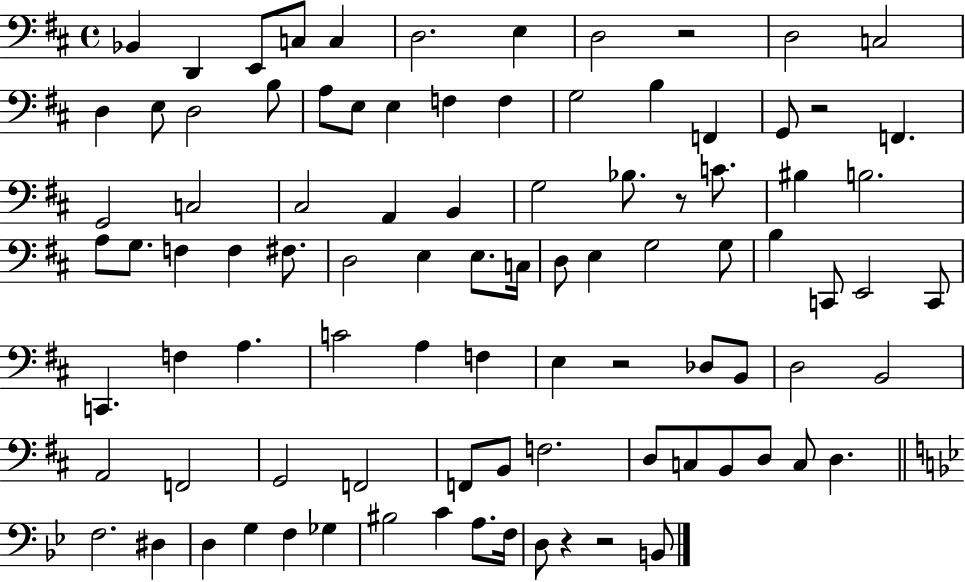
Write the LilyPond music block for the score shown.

{
  \clef bass
  \time 4/4
  \defaultTimeSignature
  \key d \major
  bes,4 d,4 e,8 c8 c4 | d2. e4 | d2 r2 | d2 c2 | \break d4 e8 d2 b8 | a8 e8 e4 f4 f4 | g2 b4 f,4 | g,8 r2 f,4. | \break g,2 c2 | cis2 a,4 b,4 | g2 bes8. r8 c'8. | bis4 b2. | \break a8 g8. f4 f4 fis8. | d2 e4 e8. c16 | d8 e4 g2 g8 | b4 c,8 e,2 c,8 | \break c,4. f4 a4. | c'2 a4 f4 | e4 r2 des8 b,8 | d2 b,2 | \break a,2 f,2 | g,2 f,2 | f,8 b,8 f2. | d8 c8 b,8 d8 c8 d4. | \break \bar "||" \break \key bes \major f2. dis4 | d4 g4 f4 ges4 | bis2 c'4 a8. f16 | d8 r4 r2 b,8 | \break \bar "|."
}